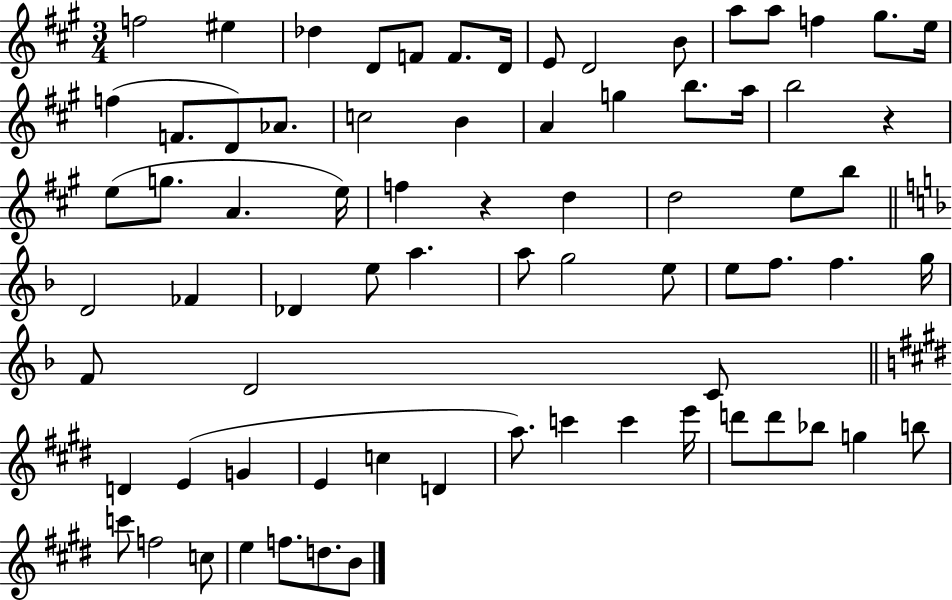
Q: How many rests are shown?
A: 2